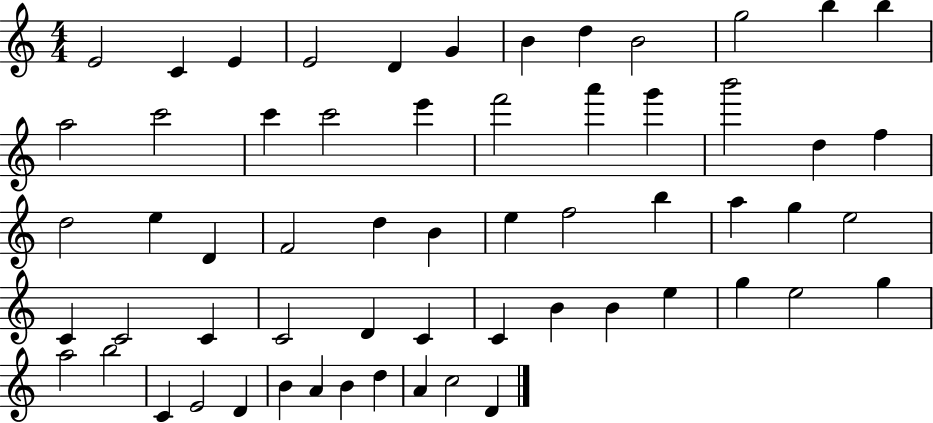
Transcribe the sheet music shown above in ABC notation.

X:1
T:
M:4/4
L:1/8
K:C
E4 C2 E2 | E4 D2 G2 | B2 d2 B4 | g4 b2 b2 |
a4 c'4 | c'2 c'4 e'2 | f'4 a'2 g'2 | b'4 d2 f2 |
d4 e2 D2 | F4 d2 B2 | e2 f4 b2 | a2 g2 e4 |
C2 C4 C2 | C4 D2 C2 | C2 B2 B2 e2 | g2 e4 g2 |
a4 b4 | C2 E4 D2 | B2 A2 B2 d2 | A2 c4 D2 |]